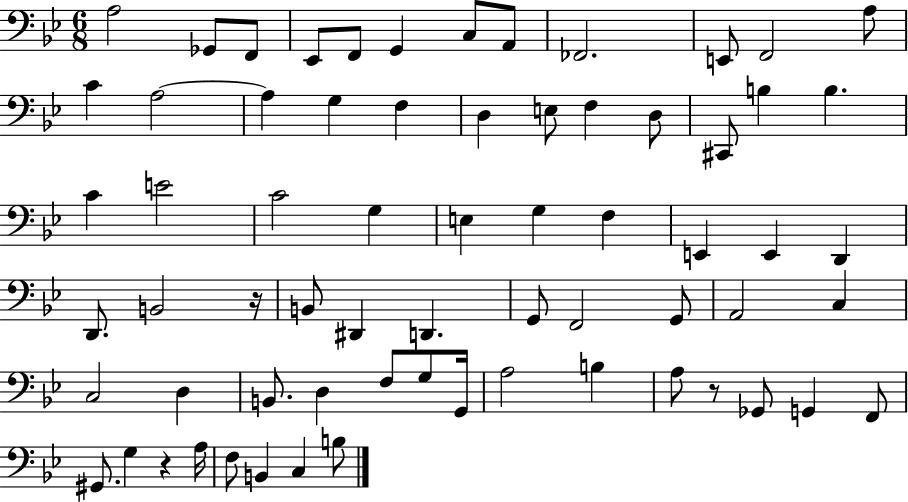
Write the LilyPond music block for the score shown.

{
  \clef bass
  \numericTimeSignature
  \time 6/8
  \key bes \major
  a2 ges,8 f,8 | ees,8 f,8 g,4 c8 a,8 | fes,2. | e,8 f,2 a8 | \break c'4 a2~ | a4 g4 f4 | d4 e8 f4 d8 | cis,8 b4 b4. | \break c'4 e'2 | c'2 g4 | e4 g4 f4 | e,4 e,4 d,4 | \break d,8. b,2 r16 | b,8 dis,4 d,4. | g,8 f,2 g,8 | a,2 c4 | \break c2 d4 | b,8. d4 f8 g8 g,16 | a2 b4 | a8 r8 ges,8 g,4 f,8 | \break gis,8. g4 r4 a16 | f8 b,4 c4 b8 | \bar "|."
}